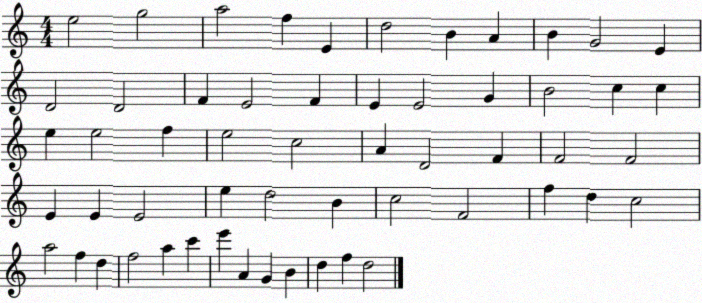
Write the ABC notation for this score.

X:1
T:
M:4/4
L:1/8
K:C
e4 g4 | a4 f2 E2 | d4 B2 A2 | B2 G4 E2 |
D4 D4 | F2 E4 F2 | E2 E4 G2 | B4 c2 c2 |
e2 e4 f2 | e4 c4 | A2 D4 F2 | F4 F4 |
E2 E2 E4 | e2 d4 B2 | c4 F4 | f2 d2 c4 |
a4 f2 d2 | f4 a2 c'2 | e'2 A2 G2 B2 | d2 f2 d4 |]